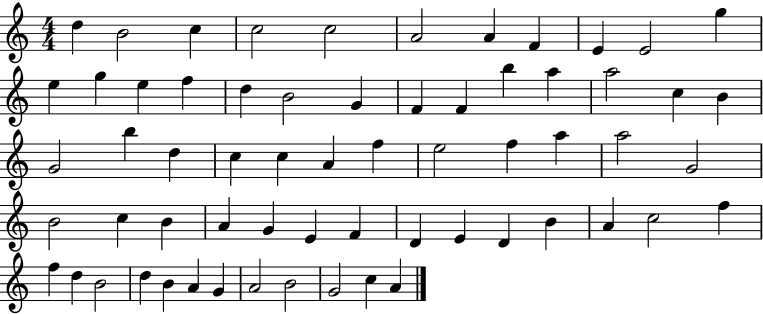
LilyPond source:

{
  \clef treble
  \numericTimeSignature
  \time 4/4
  \key c \major
  d''4 b'2 c''4 | c''2 c''2 | a'2 a'4 f'4 | e'4 e'2 g''4 | \break e''4 g''4 e''4 f''4 | d''4 b'2 g'4 | f'4 f'4 b''4 a''4 | a''2 c''4 b'4 | \break g'2 b''4 d''4 | c''4 c''4 a'4 f''4 | e''2 f''4 a''4 | a''2 g'2 | \break b'2 c''4 b'4 | a'4 g'4 e'4 f'4 | d'4 e'4 d'4 b'4 | a'4 c''2 f''4 | \break f''4 d''4 b'2 | d''4 b'4 a'4 g'4 | a'2 b'2 | g'2 c''4 a'4 | \break \bar "|."
}